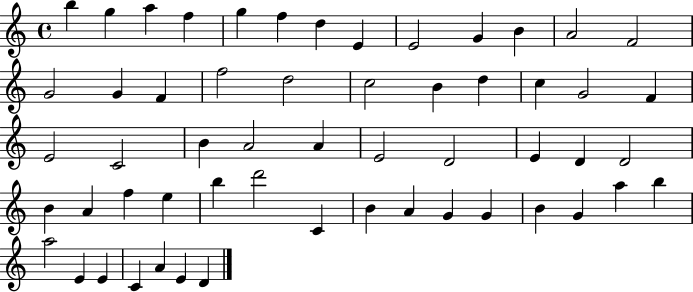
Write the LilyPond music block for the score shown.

{
  \clef treble
  \time 4/4
  \defaultTimeSignature
  \key c \major
  b''4 g''4 a''4 f''4 | g''4 f''4 d''4 e'4 | e'2 g'4 b'4 | a'2 f'2 | \break g'2 g'4 f'4 | f''2 d''2 | c''2 b'4 d''4 | c''4 g'2 f'4 | \break e'2 c'2 | b'4 a'2 a'4 | e'2 d'2 | e'4 d'4 d'2 | \break b'4 a'4 f''4 e''4 | b''4 d'''2 c'4 | b'4 a'4 g'4 g'4 | b'4 g'4 a''4 b''4 | \break a''2 e'4 e'4 | c'4 a'4 e'4 d'4 | \bar "|."
}